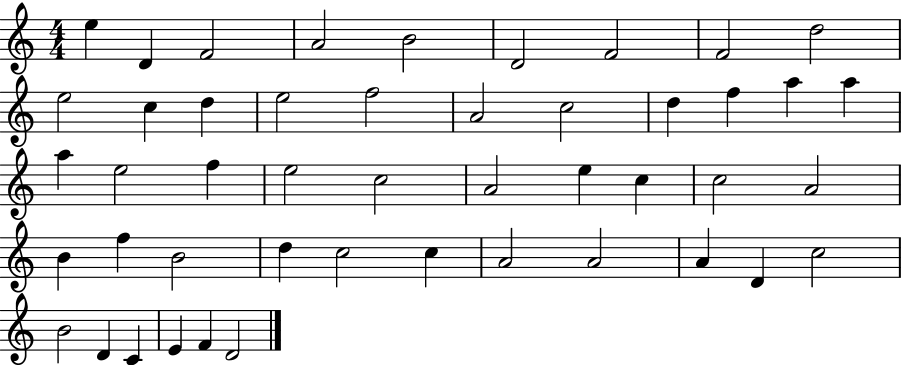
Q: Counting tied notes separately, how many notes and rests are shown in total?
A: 47